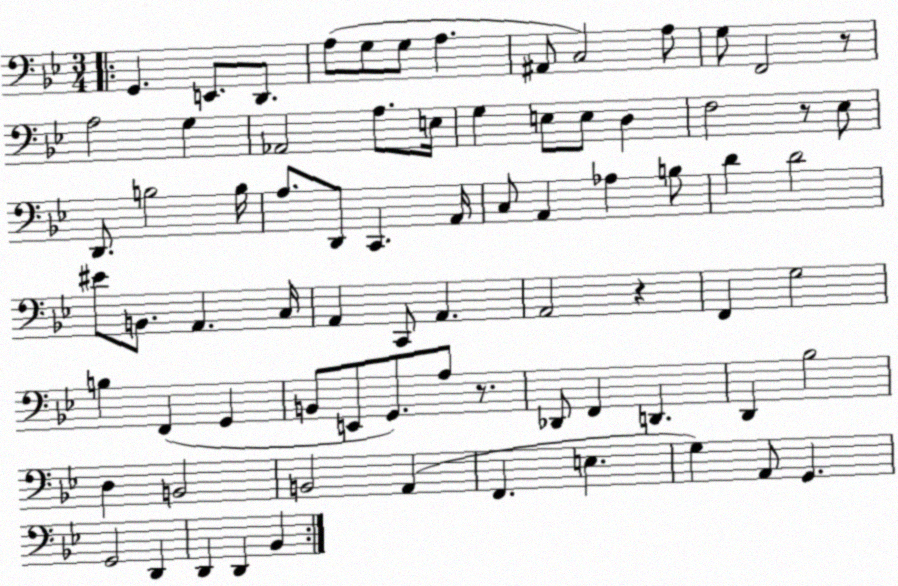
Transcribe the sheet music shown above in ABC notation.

X:1
T:
M:3/4
L:1/8
K:Bb clef=bass
|: G,,3 =E,,3/2 D,,3/2 | (A, G, G, A,3 | ^A,, C,4) =A, | G, F,,4 z |
A,4 G,2 | _A,,4 =A,3/2 =E,/2 | G,2 =E, =E, D,2 | F,4 z E, |
D,,3/2 =B,4 =B,/2 | A,3/2 D,, C,,3 A,,/2 | C, A,,2 _A,2 =B, | D2 D4 |
^E =B,,3/2 A,,3 C,/2 | A,,2 C,, A,,3 | A,,4 z2 | F,,2 G,4 |
=B,2 (F,,2 G,,2 | =B,, =E,, G,,3/2) A, z3/2 | _D,, F,,2 =D,,3 | D,,2 B,4 |
D,2 =B,,4 | =B,,4 (A,,2 | F,,3 =E,3 | G,2) A,, G,,3 |
G,,4 D,,2 | D,,2 D,,2 B,,2 :|